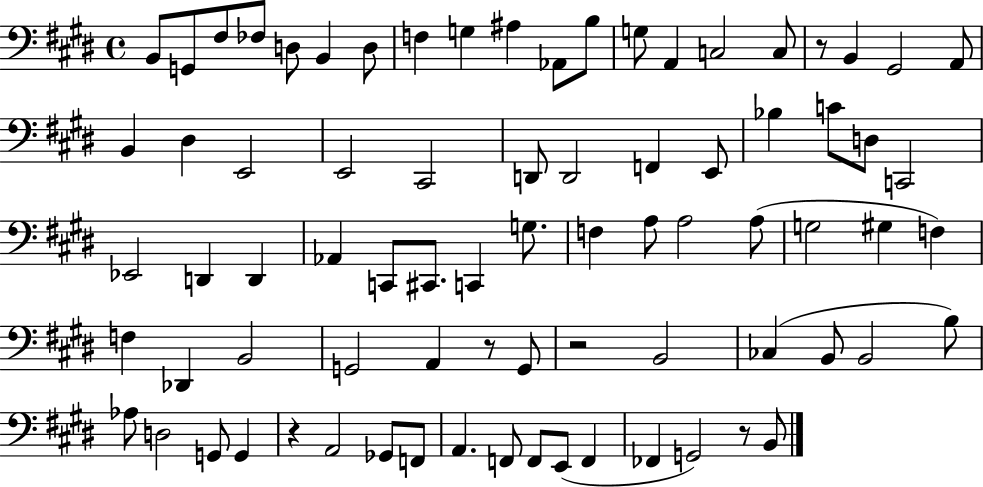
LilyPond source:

{
  \clef bass
  \time 4/4
  \defaultTimeSignature
  \key e \major
  b,8 g,8 fis8 fes8 d8 b,4 d8 | f4 g4 ais4 aes,8 b8 | g8 a,4 c2 c8 | r8 b,4 gis,2 a,8 | \break b,4 dis4 e,2 | e,2 cis,2 | d,8 d,2 f,4 e,8 | bes4 c'8 d8 c,2 | \break ees,2 d,4 d,4 | aes,4 c,8 cis,8. c,4 g8. | f4 a8 a2 a8( | g2 gis4 f4) | \break f4 des,4 b,2 | g,2 a,4 r8 g,8 | r2 b,2 | ces4( b,8 b,2 b8) | \break aes8 d2 g,8 g,4 | r4 a,2 ges,8 f,8 | a,4. f,8 f,8 e,8( f,4 | fes,4 g,2) r8 b,8 | \break \bar "|."
}